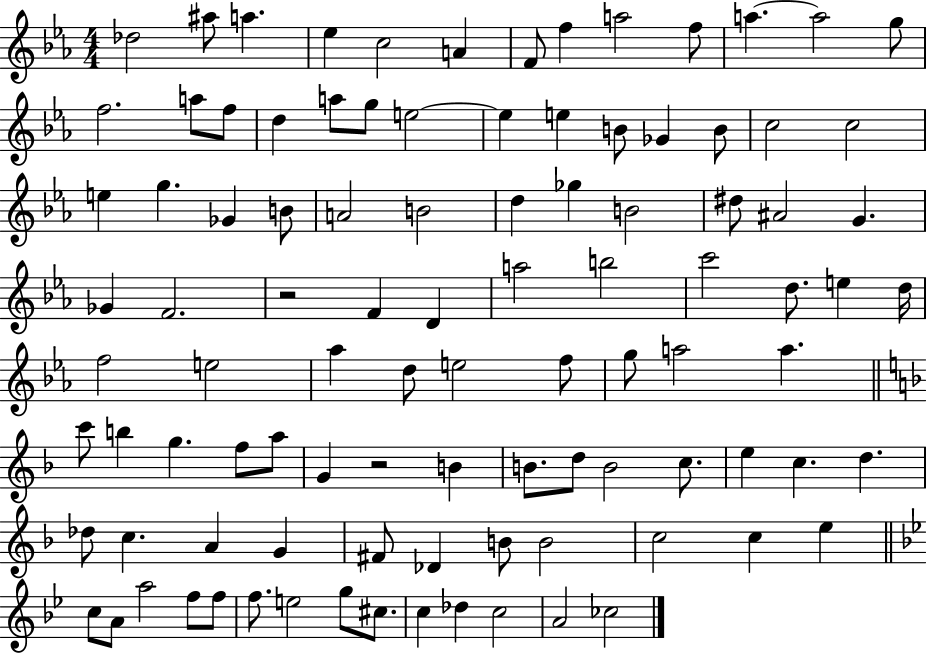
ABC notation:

X:1
T:
M:4/4
L:1/8
K:Eb
_d4 ^a =a3 | e2 c4 =A2 | F f2 =a4 f | =a3- =a4 g |
f6 =a f | d2 =a g =e4- | =e2 =e2 =B _G2 =B | c4 c4 |
=e2 g3 _G2 =B | =A4 =B4 | d2 _g2 =B4 | ^d ^A4 G3 |
_G2 F6 | z4 F2 D2 | =a4 =b4 | c'4 d3/2 =e2 d/2 |
f4 =e4 | a2 d =e4 f | g =a4 =a3 ||
K:F
c' =b2 g3 f a | G2 z4 =B2 | =B3/2 d =B4 c3/2 | e2 c3 d3 |
_d c3 A2 G2 | ^F _D2 =B =B4 | c4 c2 e2 ||
K:Gm
c A a4 f f | f3/2 =e4 g ^c3/2 | c2 _d2 c4 | A4 _c4 |]